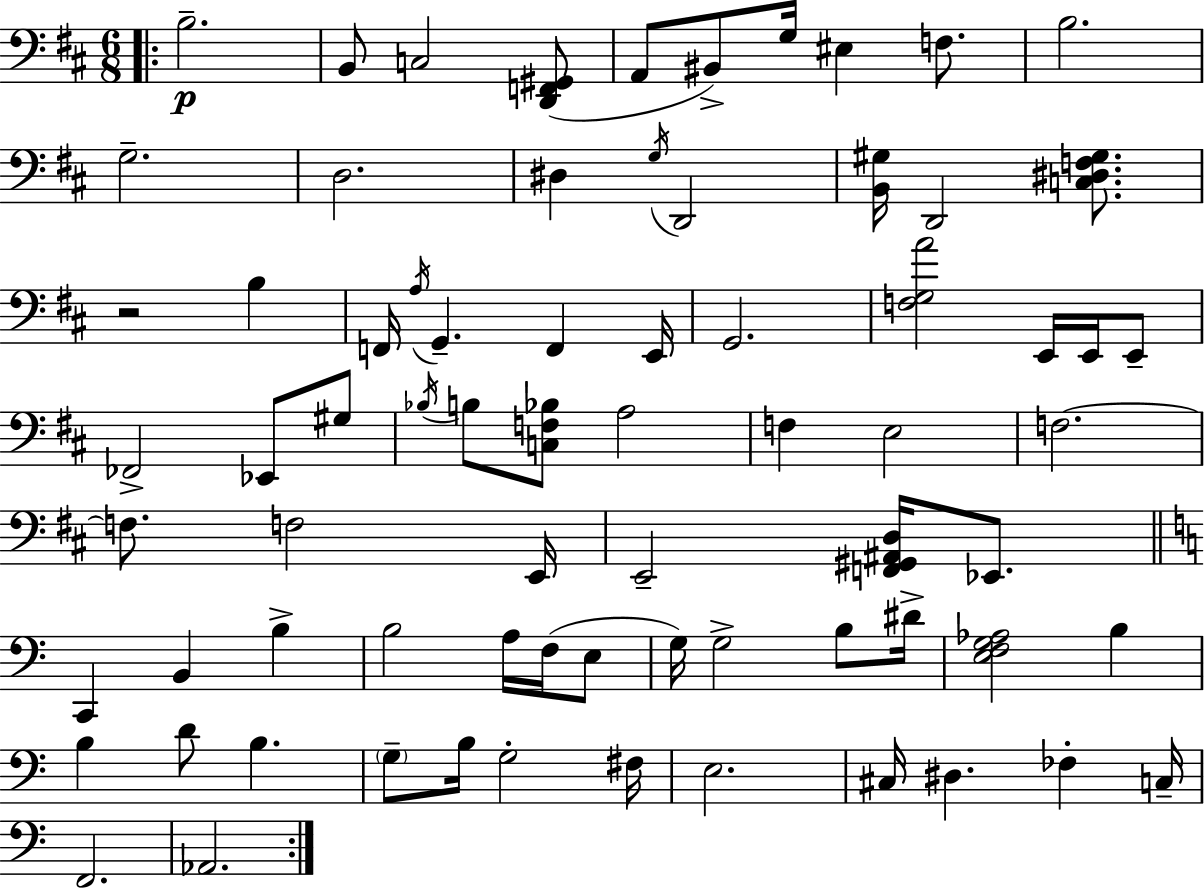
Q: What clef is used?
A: bass